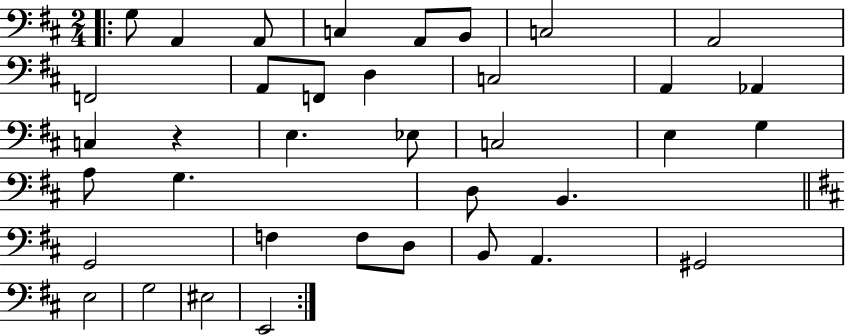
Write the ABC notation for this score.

X:1
T:
M:2/4
L:1/8
K:D clef=bass
|: G, A,,2 A,, | =C,2 A,, B,, | =C,4 | A,,4 |
=F,,4 | A,, =F,, D,2 | =C,4 | A,,2 _A,,2 |
=C,2 z2 | E,3 _E, | =C,4 | E,2 G,2 |
A, G,3 | D, B,,3 ||
K:D clef=bass
G,,4 | =F,2 =F, D, | B,, A,,3 | ^G,,4 |
E,4 | G,4 | ^E,4 | E,,4 :|